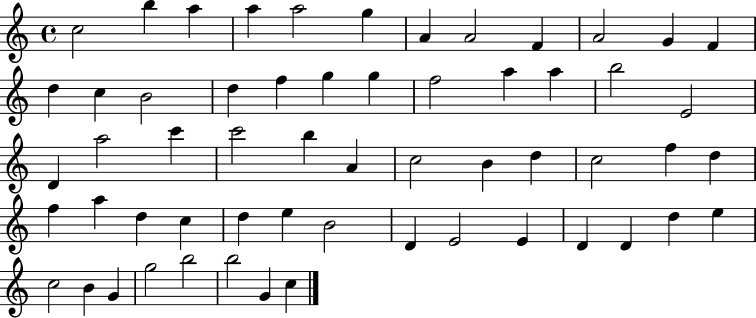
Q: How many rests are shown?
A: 0